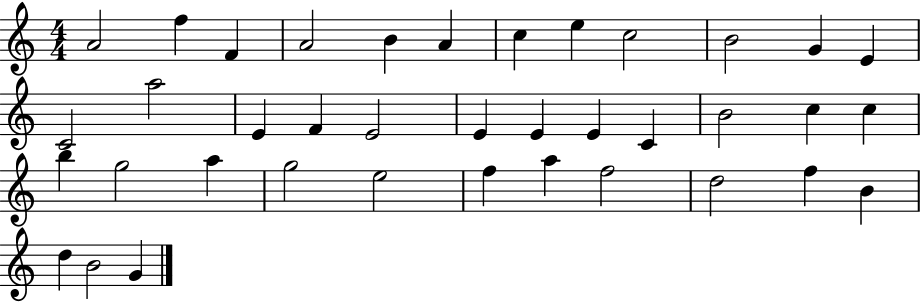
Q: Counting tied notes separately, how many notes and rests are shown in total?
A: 38